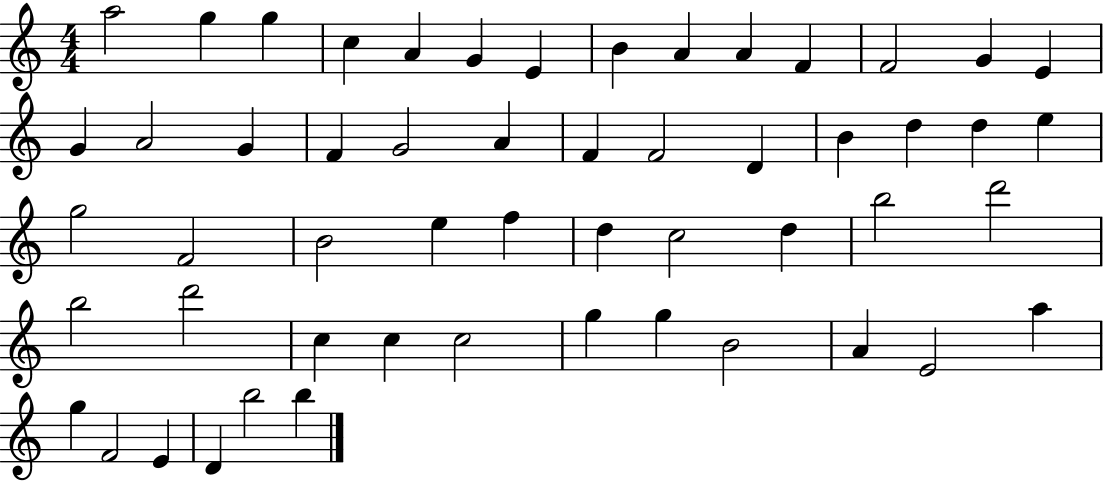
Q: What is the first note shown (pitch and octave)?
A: A5